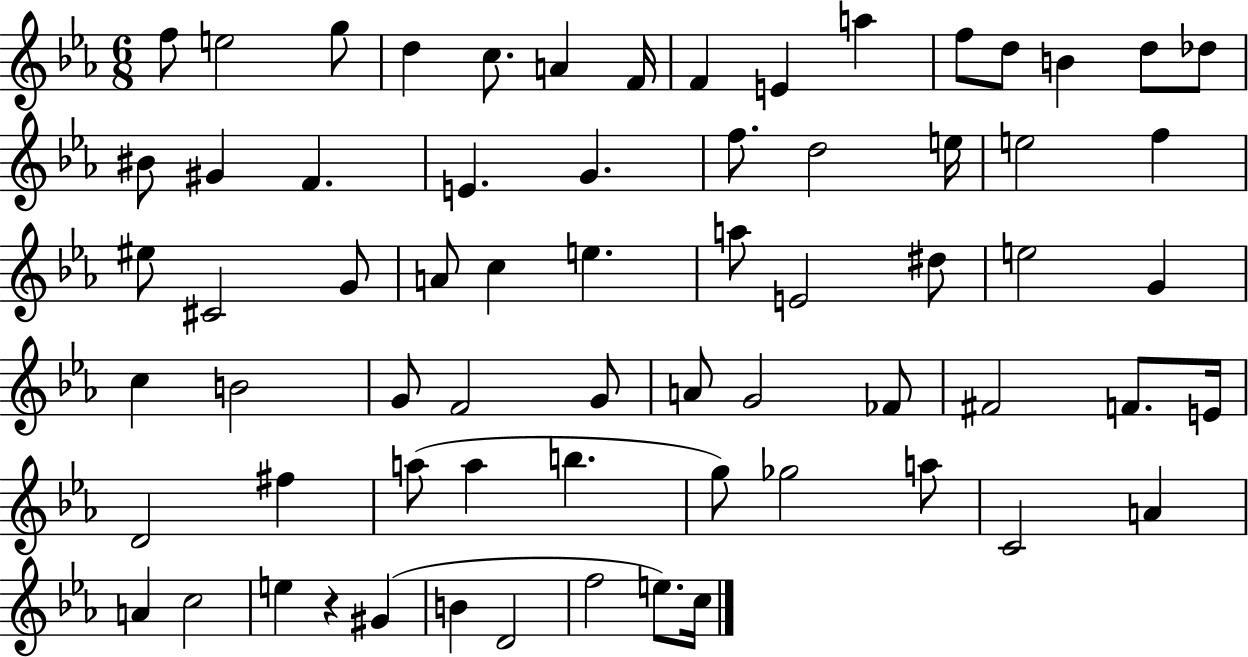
{
  \clef treble
  \numericTimeSignature
  \time 6/8
  \key ees \major
  f''8 e''2 g''8 | d''4 c''8. a'4 f'16 | f'4 e'4 a''4 | f''8 d''8 b'4 d''8 des''8 | \break bis'8 gis'4 f'4. | e'4. g'4. | f''8. d''2 e''16 | e''2 f''4 | \break eis''8 cis'2 g'8 | a'8 c''4 e''4. | a''8 e'2 dis''8 | e''2 g'4 | \break c''4 b'2 | g'8 f'2 g'8 | a'8 g'2 fes'8 | fis'2 f'8. e'16 | \break d'2 fis''4 | a''8( a''4 b''4. | g''8) ges''2 a''8 | c'2 a'4 | \break a'4 c''2 | e''4 r4 gis'4( | b'4 d'2 | f''2 e''8.) c''16 | \break \bar "|."
}